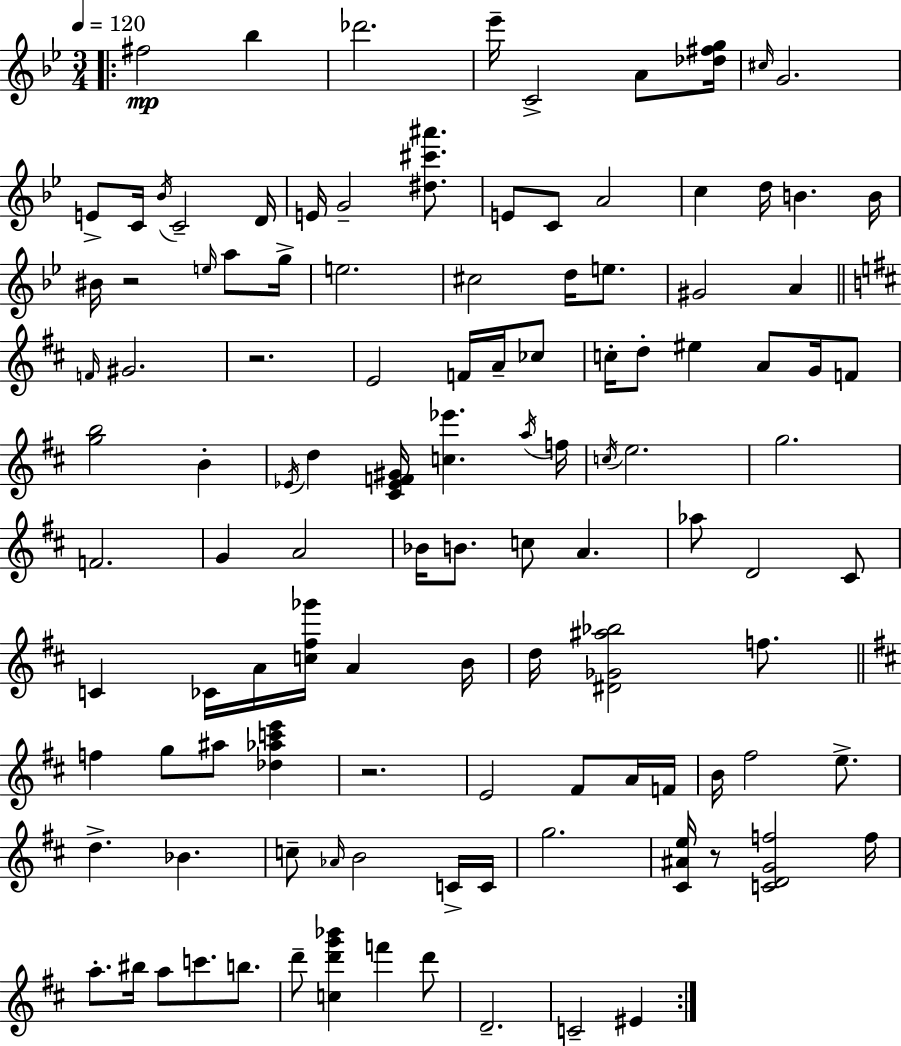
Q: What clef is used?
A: treble